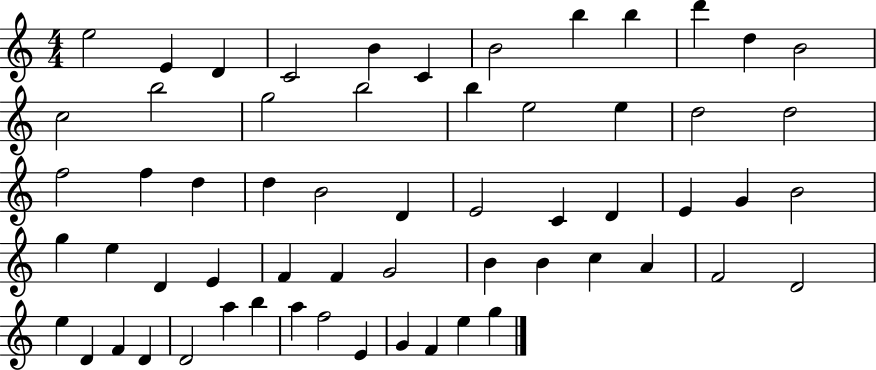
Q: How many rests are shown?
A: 0